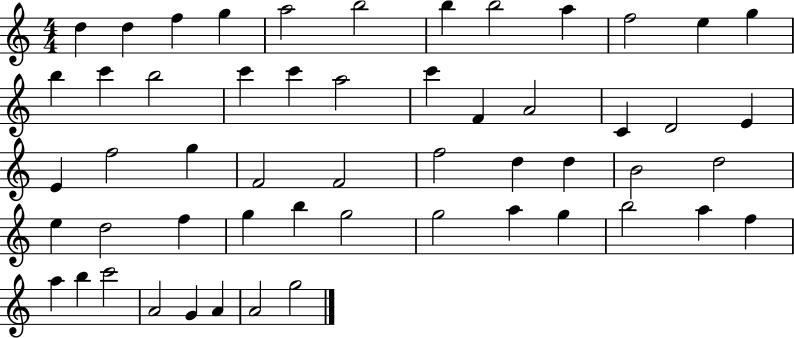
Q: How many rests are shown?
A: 0